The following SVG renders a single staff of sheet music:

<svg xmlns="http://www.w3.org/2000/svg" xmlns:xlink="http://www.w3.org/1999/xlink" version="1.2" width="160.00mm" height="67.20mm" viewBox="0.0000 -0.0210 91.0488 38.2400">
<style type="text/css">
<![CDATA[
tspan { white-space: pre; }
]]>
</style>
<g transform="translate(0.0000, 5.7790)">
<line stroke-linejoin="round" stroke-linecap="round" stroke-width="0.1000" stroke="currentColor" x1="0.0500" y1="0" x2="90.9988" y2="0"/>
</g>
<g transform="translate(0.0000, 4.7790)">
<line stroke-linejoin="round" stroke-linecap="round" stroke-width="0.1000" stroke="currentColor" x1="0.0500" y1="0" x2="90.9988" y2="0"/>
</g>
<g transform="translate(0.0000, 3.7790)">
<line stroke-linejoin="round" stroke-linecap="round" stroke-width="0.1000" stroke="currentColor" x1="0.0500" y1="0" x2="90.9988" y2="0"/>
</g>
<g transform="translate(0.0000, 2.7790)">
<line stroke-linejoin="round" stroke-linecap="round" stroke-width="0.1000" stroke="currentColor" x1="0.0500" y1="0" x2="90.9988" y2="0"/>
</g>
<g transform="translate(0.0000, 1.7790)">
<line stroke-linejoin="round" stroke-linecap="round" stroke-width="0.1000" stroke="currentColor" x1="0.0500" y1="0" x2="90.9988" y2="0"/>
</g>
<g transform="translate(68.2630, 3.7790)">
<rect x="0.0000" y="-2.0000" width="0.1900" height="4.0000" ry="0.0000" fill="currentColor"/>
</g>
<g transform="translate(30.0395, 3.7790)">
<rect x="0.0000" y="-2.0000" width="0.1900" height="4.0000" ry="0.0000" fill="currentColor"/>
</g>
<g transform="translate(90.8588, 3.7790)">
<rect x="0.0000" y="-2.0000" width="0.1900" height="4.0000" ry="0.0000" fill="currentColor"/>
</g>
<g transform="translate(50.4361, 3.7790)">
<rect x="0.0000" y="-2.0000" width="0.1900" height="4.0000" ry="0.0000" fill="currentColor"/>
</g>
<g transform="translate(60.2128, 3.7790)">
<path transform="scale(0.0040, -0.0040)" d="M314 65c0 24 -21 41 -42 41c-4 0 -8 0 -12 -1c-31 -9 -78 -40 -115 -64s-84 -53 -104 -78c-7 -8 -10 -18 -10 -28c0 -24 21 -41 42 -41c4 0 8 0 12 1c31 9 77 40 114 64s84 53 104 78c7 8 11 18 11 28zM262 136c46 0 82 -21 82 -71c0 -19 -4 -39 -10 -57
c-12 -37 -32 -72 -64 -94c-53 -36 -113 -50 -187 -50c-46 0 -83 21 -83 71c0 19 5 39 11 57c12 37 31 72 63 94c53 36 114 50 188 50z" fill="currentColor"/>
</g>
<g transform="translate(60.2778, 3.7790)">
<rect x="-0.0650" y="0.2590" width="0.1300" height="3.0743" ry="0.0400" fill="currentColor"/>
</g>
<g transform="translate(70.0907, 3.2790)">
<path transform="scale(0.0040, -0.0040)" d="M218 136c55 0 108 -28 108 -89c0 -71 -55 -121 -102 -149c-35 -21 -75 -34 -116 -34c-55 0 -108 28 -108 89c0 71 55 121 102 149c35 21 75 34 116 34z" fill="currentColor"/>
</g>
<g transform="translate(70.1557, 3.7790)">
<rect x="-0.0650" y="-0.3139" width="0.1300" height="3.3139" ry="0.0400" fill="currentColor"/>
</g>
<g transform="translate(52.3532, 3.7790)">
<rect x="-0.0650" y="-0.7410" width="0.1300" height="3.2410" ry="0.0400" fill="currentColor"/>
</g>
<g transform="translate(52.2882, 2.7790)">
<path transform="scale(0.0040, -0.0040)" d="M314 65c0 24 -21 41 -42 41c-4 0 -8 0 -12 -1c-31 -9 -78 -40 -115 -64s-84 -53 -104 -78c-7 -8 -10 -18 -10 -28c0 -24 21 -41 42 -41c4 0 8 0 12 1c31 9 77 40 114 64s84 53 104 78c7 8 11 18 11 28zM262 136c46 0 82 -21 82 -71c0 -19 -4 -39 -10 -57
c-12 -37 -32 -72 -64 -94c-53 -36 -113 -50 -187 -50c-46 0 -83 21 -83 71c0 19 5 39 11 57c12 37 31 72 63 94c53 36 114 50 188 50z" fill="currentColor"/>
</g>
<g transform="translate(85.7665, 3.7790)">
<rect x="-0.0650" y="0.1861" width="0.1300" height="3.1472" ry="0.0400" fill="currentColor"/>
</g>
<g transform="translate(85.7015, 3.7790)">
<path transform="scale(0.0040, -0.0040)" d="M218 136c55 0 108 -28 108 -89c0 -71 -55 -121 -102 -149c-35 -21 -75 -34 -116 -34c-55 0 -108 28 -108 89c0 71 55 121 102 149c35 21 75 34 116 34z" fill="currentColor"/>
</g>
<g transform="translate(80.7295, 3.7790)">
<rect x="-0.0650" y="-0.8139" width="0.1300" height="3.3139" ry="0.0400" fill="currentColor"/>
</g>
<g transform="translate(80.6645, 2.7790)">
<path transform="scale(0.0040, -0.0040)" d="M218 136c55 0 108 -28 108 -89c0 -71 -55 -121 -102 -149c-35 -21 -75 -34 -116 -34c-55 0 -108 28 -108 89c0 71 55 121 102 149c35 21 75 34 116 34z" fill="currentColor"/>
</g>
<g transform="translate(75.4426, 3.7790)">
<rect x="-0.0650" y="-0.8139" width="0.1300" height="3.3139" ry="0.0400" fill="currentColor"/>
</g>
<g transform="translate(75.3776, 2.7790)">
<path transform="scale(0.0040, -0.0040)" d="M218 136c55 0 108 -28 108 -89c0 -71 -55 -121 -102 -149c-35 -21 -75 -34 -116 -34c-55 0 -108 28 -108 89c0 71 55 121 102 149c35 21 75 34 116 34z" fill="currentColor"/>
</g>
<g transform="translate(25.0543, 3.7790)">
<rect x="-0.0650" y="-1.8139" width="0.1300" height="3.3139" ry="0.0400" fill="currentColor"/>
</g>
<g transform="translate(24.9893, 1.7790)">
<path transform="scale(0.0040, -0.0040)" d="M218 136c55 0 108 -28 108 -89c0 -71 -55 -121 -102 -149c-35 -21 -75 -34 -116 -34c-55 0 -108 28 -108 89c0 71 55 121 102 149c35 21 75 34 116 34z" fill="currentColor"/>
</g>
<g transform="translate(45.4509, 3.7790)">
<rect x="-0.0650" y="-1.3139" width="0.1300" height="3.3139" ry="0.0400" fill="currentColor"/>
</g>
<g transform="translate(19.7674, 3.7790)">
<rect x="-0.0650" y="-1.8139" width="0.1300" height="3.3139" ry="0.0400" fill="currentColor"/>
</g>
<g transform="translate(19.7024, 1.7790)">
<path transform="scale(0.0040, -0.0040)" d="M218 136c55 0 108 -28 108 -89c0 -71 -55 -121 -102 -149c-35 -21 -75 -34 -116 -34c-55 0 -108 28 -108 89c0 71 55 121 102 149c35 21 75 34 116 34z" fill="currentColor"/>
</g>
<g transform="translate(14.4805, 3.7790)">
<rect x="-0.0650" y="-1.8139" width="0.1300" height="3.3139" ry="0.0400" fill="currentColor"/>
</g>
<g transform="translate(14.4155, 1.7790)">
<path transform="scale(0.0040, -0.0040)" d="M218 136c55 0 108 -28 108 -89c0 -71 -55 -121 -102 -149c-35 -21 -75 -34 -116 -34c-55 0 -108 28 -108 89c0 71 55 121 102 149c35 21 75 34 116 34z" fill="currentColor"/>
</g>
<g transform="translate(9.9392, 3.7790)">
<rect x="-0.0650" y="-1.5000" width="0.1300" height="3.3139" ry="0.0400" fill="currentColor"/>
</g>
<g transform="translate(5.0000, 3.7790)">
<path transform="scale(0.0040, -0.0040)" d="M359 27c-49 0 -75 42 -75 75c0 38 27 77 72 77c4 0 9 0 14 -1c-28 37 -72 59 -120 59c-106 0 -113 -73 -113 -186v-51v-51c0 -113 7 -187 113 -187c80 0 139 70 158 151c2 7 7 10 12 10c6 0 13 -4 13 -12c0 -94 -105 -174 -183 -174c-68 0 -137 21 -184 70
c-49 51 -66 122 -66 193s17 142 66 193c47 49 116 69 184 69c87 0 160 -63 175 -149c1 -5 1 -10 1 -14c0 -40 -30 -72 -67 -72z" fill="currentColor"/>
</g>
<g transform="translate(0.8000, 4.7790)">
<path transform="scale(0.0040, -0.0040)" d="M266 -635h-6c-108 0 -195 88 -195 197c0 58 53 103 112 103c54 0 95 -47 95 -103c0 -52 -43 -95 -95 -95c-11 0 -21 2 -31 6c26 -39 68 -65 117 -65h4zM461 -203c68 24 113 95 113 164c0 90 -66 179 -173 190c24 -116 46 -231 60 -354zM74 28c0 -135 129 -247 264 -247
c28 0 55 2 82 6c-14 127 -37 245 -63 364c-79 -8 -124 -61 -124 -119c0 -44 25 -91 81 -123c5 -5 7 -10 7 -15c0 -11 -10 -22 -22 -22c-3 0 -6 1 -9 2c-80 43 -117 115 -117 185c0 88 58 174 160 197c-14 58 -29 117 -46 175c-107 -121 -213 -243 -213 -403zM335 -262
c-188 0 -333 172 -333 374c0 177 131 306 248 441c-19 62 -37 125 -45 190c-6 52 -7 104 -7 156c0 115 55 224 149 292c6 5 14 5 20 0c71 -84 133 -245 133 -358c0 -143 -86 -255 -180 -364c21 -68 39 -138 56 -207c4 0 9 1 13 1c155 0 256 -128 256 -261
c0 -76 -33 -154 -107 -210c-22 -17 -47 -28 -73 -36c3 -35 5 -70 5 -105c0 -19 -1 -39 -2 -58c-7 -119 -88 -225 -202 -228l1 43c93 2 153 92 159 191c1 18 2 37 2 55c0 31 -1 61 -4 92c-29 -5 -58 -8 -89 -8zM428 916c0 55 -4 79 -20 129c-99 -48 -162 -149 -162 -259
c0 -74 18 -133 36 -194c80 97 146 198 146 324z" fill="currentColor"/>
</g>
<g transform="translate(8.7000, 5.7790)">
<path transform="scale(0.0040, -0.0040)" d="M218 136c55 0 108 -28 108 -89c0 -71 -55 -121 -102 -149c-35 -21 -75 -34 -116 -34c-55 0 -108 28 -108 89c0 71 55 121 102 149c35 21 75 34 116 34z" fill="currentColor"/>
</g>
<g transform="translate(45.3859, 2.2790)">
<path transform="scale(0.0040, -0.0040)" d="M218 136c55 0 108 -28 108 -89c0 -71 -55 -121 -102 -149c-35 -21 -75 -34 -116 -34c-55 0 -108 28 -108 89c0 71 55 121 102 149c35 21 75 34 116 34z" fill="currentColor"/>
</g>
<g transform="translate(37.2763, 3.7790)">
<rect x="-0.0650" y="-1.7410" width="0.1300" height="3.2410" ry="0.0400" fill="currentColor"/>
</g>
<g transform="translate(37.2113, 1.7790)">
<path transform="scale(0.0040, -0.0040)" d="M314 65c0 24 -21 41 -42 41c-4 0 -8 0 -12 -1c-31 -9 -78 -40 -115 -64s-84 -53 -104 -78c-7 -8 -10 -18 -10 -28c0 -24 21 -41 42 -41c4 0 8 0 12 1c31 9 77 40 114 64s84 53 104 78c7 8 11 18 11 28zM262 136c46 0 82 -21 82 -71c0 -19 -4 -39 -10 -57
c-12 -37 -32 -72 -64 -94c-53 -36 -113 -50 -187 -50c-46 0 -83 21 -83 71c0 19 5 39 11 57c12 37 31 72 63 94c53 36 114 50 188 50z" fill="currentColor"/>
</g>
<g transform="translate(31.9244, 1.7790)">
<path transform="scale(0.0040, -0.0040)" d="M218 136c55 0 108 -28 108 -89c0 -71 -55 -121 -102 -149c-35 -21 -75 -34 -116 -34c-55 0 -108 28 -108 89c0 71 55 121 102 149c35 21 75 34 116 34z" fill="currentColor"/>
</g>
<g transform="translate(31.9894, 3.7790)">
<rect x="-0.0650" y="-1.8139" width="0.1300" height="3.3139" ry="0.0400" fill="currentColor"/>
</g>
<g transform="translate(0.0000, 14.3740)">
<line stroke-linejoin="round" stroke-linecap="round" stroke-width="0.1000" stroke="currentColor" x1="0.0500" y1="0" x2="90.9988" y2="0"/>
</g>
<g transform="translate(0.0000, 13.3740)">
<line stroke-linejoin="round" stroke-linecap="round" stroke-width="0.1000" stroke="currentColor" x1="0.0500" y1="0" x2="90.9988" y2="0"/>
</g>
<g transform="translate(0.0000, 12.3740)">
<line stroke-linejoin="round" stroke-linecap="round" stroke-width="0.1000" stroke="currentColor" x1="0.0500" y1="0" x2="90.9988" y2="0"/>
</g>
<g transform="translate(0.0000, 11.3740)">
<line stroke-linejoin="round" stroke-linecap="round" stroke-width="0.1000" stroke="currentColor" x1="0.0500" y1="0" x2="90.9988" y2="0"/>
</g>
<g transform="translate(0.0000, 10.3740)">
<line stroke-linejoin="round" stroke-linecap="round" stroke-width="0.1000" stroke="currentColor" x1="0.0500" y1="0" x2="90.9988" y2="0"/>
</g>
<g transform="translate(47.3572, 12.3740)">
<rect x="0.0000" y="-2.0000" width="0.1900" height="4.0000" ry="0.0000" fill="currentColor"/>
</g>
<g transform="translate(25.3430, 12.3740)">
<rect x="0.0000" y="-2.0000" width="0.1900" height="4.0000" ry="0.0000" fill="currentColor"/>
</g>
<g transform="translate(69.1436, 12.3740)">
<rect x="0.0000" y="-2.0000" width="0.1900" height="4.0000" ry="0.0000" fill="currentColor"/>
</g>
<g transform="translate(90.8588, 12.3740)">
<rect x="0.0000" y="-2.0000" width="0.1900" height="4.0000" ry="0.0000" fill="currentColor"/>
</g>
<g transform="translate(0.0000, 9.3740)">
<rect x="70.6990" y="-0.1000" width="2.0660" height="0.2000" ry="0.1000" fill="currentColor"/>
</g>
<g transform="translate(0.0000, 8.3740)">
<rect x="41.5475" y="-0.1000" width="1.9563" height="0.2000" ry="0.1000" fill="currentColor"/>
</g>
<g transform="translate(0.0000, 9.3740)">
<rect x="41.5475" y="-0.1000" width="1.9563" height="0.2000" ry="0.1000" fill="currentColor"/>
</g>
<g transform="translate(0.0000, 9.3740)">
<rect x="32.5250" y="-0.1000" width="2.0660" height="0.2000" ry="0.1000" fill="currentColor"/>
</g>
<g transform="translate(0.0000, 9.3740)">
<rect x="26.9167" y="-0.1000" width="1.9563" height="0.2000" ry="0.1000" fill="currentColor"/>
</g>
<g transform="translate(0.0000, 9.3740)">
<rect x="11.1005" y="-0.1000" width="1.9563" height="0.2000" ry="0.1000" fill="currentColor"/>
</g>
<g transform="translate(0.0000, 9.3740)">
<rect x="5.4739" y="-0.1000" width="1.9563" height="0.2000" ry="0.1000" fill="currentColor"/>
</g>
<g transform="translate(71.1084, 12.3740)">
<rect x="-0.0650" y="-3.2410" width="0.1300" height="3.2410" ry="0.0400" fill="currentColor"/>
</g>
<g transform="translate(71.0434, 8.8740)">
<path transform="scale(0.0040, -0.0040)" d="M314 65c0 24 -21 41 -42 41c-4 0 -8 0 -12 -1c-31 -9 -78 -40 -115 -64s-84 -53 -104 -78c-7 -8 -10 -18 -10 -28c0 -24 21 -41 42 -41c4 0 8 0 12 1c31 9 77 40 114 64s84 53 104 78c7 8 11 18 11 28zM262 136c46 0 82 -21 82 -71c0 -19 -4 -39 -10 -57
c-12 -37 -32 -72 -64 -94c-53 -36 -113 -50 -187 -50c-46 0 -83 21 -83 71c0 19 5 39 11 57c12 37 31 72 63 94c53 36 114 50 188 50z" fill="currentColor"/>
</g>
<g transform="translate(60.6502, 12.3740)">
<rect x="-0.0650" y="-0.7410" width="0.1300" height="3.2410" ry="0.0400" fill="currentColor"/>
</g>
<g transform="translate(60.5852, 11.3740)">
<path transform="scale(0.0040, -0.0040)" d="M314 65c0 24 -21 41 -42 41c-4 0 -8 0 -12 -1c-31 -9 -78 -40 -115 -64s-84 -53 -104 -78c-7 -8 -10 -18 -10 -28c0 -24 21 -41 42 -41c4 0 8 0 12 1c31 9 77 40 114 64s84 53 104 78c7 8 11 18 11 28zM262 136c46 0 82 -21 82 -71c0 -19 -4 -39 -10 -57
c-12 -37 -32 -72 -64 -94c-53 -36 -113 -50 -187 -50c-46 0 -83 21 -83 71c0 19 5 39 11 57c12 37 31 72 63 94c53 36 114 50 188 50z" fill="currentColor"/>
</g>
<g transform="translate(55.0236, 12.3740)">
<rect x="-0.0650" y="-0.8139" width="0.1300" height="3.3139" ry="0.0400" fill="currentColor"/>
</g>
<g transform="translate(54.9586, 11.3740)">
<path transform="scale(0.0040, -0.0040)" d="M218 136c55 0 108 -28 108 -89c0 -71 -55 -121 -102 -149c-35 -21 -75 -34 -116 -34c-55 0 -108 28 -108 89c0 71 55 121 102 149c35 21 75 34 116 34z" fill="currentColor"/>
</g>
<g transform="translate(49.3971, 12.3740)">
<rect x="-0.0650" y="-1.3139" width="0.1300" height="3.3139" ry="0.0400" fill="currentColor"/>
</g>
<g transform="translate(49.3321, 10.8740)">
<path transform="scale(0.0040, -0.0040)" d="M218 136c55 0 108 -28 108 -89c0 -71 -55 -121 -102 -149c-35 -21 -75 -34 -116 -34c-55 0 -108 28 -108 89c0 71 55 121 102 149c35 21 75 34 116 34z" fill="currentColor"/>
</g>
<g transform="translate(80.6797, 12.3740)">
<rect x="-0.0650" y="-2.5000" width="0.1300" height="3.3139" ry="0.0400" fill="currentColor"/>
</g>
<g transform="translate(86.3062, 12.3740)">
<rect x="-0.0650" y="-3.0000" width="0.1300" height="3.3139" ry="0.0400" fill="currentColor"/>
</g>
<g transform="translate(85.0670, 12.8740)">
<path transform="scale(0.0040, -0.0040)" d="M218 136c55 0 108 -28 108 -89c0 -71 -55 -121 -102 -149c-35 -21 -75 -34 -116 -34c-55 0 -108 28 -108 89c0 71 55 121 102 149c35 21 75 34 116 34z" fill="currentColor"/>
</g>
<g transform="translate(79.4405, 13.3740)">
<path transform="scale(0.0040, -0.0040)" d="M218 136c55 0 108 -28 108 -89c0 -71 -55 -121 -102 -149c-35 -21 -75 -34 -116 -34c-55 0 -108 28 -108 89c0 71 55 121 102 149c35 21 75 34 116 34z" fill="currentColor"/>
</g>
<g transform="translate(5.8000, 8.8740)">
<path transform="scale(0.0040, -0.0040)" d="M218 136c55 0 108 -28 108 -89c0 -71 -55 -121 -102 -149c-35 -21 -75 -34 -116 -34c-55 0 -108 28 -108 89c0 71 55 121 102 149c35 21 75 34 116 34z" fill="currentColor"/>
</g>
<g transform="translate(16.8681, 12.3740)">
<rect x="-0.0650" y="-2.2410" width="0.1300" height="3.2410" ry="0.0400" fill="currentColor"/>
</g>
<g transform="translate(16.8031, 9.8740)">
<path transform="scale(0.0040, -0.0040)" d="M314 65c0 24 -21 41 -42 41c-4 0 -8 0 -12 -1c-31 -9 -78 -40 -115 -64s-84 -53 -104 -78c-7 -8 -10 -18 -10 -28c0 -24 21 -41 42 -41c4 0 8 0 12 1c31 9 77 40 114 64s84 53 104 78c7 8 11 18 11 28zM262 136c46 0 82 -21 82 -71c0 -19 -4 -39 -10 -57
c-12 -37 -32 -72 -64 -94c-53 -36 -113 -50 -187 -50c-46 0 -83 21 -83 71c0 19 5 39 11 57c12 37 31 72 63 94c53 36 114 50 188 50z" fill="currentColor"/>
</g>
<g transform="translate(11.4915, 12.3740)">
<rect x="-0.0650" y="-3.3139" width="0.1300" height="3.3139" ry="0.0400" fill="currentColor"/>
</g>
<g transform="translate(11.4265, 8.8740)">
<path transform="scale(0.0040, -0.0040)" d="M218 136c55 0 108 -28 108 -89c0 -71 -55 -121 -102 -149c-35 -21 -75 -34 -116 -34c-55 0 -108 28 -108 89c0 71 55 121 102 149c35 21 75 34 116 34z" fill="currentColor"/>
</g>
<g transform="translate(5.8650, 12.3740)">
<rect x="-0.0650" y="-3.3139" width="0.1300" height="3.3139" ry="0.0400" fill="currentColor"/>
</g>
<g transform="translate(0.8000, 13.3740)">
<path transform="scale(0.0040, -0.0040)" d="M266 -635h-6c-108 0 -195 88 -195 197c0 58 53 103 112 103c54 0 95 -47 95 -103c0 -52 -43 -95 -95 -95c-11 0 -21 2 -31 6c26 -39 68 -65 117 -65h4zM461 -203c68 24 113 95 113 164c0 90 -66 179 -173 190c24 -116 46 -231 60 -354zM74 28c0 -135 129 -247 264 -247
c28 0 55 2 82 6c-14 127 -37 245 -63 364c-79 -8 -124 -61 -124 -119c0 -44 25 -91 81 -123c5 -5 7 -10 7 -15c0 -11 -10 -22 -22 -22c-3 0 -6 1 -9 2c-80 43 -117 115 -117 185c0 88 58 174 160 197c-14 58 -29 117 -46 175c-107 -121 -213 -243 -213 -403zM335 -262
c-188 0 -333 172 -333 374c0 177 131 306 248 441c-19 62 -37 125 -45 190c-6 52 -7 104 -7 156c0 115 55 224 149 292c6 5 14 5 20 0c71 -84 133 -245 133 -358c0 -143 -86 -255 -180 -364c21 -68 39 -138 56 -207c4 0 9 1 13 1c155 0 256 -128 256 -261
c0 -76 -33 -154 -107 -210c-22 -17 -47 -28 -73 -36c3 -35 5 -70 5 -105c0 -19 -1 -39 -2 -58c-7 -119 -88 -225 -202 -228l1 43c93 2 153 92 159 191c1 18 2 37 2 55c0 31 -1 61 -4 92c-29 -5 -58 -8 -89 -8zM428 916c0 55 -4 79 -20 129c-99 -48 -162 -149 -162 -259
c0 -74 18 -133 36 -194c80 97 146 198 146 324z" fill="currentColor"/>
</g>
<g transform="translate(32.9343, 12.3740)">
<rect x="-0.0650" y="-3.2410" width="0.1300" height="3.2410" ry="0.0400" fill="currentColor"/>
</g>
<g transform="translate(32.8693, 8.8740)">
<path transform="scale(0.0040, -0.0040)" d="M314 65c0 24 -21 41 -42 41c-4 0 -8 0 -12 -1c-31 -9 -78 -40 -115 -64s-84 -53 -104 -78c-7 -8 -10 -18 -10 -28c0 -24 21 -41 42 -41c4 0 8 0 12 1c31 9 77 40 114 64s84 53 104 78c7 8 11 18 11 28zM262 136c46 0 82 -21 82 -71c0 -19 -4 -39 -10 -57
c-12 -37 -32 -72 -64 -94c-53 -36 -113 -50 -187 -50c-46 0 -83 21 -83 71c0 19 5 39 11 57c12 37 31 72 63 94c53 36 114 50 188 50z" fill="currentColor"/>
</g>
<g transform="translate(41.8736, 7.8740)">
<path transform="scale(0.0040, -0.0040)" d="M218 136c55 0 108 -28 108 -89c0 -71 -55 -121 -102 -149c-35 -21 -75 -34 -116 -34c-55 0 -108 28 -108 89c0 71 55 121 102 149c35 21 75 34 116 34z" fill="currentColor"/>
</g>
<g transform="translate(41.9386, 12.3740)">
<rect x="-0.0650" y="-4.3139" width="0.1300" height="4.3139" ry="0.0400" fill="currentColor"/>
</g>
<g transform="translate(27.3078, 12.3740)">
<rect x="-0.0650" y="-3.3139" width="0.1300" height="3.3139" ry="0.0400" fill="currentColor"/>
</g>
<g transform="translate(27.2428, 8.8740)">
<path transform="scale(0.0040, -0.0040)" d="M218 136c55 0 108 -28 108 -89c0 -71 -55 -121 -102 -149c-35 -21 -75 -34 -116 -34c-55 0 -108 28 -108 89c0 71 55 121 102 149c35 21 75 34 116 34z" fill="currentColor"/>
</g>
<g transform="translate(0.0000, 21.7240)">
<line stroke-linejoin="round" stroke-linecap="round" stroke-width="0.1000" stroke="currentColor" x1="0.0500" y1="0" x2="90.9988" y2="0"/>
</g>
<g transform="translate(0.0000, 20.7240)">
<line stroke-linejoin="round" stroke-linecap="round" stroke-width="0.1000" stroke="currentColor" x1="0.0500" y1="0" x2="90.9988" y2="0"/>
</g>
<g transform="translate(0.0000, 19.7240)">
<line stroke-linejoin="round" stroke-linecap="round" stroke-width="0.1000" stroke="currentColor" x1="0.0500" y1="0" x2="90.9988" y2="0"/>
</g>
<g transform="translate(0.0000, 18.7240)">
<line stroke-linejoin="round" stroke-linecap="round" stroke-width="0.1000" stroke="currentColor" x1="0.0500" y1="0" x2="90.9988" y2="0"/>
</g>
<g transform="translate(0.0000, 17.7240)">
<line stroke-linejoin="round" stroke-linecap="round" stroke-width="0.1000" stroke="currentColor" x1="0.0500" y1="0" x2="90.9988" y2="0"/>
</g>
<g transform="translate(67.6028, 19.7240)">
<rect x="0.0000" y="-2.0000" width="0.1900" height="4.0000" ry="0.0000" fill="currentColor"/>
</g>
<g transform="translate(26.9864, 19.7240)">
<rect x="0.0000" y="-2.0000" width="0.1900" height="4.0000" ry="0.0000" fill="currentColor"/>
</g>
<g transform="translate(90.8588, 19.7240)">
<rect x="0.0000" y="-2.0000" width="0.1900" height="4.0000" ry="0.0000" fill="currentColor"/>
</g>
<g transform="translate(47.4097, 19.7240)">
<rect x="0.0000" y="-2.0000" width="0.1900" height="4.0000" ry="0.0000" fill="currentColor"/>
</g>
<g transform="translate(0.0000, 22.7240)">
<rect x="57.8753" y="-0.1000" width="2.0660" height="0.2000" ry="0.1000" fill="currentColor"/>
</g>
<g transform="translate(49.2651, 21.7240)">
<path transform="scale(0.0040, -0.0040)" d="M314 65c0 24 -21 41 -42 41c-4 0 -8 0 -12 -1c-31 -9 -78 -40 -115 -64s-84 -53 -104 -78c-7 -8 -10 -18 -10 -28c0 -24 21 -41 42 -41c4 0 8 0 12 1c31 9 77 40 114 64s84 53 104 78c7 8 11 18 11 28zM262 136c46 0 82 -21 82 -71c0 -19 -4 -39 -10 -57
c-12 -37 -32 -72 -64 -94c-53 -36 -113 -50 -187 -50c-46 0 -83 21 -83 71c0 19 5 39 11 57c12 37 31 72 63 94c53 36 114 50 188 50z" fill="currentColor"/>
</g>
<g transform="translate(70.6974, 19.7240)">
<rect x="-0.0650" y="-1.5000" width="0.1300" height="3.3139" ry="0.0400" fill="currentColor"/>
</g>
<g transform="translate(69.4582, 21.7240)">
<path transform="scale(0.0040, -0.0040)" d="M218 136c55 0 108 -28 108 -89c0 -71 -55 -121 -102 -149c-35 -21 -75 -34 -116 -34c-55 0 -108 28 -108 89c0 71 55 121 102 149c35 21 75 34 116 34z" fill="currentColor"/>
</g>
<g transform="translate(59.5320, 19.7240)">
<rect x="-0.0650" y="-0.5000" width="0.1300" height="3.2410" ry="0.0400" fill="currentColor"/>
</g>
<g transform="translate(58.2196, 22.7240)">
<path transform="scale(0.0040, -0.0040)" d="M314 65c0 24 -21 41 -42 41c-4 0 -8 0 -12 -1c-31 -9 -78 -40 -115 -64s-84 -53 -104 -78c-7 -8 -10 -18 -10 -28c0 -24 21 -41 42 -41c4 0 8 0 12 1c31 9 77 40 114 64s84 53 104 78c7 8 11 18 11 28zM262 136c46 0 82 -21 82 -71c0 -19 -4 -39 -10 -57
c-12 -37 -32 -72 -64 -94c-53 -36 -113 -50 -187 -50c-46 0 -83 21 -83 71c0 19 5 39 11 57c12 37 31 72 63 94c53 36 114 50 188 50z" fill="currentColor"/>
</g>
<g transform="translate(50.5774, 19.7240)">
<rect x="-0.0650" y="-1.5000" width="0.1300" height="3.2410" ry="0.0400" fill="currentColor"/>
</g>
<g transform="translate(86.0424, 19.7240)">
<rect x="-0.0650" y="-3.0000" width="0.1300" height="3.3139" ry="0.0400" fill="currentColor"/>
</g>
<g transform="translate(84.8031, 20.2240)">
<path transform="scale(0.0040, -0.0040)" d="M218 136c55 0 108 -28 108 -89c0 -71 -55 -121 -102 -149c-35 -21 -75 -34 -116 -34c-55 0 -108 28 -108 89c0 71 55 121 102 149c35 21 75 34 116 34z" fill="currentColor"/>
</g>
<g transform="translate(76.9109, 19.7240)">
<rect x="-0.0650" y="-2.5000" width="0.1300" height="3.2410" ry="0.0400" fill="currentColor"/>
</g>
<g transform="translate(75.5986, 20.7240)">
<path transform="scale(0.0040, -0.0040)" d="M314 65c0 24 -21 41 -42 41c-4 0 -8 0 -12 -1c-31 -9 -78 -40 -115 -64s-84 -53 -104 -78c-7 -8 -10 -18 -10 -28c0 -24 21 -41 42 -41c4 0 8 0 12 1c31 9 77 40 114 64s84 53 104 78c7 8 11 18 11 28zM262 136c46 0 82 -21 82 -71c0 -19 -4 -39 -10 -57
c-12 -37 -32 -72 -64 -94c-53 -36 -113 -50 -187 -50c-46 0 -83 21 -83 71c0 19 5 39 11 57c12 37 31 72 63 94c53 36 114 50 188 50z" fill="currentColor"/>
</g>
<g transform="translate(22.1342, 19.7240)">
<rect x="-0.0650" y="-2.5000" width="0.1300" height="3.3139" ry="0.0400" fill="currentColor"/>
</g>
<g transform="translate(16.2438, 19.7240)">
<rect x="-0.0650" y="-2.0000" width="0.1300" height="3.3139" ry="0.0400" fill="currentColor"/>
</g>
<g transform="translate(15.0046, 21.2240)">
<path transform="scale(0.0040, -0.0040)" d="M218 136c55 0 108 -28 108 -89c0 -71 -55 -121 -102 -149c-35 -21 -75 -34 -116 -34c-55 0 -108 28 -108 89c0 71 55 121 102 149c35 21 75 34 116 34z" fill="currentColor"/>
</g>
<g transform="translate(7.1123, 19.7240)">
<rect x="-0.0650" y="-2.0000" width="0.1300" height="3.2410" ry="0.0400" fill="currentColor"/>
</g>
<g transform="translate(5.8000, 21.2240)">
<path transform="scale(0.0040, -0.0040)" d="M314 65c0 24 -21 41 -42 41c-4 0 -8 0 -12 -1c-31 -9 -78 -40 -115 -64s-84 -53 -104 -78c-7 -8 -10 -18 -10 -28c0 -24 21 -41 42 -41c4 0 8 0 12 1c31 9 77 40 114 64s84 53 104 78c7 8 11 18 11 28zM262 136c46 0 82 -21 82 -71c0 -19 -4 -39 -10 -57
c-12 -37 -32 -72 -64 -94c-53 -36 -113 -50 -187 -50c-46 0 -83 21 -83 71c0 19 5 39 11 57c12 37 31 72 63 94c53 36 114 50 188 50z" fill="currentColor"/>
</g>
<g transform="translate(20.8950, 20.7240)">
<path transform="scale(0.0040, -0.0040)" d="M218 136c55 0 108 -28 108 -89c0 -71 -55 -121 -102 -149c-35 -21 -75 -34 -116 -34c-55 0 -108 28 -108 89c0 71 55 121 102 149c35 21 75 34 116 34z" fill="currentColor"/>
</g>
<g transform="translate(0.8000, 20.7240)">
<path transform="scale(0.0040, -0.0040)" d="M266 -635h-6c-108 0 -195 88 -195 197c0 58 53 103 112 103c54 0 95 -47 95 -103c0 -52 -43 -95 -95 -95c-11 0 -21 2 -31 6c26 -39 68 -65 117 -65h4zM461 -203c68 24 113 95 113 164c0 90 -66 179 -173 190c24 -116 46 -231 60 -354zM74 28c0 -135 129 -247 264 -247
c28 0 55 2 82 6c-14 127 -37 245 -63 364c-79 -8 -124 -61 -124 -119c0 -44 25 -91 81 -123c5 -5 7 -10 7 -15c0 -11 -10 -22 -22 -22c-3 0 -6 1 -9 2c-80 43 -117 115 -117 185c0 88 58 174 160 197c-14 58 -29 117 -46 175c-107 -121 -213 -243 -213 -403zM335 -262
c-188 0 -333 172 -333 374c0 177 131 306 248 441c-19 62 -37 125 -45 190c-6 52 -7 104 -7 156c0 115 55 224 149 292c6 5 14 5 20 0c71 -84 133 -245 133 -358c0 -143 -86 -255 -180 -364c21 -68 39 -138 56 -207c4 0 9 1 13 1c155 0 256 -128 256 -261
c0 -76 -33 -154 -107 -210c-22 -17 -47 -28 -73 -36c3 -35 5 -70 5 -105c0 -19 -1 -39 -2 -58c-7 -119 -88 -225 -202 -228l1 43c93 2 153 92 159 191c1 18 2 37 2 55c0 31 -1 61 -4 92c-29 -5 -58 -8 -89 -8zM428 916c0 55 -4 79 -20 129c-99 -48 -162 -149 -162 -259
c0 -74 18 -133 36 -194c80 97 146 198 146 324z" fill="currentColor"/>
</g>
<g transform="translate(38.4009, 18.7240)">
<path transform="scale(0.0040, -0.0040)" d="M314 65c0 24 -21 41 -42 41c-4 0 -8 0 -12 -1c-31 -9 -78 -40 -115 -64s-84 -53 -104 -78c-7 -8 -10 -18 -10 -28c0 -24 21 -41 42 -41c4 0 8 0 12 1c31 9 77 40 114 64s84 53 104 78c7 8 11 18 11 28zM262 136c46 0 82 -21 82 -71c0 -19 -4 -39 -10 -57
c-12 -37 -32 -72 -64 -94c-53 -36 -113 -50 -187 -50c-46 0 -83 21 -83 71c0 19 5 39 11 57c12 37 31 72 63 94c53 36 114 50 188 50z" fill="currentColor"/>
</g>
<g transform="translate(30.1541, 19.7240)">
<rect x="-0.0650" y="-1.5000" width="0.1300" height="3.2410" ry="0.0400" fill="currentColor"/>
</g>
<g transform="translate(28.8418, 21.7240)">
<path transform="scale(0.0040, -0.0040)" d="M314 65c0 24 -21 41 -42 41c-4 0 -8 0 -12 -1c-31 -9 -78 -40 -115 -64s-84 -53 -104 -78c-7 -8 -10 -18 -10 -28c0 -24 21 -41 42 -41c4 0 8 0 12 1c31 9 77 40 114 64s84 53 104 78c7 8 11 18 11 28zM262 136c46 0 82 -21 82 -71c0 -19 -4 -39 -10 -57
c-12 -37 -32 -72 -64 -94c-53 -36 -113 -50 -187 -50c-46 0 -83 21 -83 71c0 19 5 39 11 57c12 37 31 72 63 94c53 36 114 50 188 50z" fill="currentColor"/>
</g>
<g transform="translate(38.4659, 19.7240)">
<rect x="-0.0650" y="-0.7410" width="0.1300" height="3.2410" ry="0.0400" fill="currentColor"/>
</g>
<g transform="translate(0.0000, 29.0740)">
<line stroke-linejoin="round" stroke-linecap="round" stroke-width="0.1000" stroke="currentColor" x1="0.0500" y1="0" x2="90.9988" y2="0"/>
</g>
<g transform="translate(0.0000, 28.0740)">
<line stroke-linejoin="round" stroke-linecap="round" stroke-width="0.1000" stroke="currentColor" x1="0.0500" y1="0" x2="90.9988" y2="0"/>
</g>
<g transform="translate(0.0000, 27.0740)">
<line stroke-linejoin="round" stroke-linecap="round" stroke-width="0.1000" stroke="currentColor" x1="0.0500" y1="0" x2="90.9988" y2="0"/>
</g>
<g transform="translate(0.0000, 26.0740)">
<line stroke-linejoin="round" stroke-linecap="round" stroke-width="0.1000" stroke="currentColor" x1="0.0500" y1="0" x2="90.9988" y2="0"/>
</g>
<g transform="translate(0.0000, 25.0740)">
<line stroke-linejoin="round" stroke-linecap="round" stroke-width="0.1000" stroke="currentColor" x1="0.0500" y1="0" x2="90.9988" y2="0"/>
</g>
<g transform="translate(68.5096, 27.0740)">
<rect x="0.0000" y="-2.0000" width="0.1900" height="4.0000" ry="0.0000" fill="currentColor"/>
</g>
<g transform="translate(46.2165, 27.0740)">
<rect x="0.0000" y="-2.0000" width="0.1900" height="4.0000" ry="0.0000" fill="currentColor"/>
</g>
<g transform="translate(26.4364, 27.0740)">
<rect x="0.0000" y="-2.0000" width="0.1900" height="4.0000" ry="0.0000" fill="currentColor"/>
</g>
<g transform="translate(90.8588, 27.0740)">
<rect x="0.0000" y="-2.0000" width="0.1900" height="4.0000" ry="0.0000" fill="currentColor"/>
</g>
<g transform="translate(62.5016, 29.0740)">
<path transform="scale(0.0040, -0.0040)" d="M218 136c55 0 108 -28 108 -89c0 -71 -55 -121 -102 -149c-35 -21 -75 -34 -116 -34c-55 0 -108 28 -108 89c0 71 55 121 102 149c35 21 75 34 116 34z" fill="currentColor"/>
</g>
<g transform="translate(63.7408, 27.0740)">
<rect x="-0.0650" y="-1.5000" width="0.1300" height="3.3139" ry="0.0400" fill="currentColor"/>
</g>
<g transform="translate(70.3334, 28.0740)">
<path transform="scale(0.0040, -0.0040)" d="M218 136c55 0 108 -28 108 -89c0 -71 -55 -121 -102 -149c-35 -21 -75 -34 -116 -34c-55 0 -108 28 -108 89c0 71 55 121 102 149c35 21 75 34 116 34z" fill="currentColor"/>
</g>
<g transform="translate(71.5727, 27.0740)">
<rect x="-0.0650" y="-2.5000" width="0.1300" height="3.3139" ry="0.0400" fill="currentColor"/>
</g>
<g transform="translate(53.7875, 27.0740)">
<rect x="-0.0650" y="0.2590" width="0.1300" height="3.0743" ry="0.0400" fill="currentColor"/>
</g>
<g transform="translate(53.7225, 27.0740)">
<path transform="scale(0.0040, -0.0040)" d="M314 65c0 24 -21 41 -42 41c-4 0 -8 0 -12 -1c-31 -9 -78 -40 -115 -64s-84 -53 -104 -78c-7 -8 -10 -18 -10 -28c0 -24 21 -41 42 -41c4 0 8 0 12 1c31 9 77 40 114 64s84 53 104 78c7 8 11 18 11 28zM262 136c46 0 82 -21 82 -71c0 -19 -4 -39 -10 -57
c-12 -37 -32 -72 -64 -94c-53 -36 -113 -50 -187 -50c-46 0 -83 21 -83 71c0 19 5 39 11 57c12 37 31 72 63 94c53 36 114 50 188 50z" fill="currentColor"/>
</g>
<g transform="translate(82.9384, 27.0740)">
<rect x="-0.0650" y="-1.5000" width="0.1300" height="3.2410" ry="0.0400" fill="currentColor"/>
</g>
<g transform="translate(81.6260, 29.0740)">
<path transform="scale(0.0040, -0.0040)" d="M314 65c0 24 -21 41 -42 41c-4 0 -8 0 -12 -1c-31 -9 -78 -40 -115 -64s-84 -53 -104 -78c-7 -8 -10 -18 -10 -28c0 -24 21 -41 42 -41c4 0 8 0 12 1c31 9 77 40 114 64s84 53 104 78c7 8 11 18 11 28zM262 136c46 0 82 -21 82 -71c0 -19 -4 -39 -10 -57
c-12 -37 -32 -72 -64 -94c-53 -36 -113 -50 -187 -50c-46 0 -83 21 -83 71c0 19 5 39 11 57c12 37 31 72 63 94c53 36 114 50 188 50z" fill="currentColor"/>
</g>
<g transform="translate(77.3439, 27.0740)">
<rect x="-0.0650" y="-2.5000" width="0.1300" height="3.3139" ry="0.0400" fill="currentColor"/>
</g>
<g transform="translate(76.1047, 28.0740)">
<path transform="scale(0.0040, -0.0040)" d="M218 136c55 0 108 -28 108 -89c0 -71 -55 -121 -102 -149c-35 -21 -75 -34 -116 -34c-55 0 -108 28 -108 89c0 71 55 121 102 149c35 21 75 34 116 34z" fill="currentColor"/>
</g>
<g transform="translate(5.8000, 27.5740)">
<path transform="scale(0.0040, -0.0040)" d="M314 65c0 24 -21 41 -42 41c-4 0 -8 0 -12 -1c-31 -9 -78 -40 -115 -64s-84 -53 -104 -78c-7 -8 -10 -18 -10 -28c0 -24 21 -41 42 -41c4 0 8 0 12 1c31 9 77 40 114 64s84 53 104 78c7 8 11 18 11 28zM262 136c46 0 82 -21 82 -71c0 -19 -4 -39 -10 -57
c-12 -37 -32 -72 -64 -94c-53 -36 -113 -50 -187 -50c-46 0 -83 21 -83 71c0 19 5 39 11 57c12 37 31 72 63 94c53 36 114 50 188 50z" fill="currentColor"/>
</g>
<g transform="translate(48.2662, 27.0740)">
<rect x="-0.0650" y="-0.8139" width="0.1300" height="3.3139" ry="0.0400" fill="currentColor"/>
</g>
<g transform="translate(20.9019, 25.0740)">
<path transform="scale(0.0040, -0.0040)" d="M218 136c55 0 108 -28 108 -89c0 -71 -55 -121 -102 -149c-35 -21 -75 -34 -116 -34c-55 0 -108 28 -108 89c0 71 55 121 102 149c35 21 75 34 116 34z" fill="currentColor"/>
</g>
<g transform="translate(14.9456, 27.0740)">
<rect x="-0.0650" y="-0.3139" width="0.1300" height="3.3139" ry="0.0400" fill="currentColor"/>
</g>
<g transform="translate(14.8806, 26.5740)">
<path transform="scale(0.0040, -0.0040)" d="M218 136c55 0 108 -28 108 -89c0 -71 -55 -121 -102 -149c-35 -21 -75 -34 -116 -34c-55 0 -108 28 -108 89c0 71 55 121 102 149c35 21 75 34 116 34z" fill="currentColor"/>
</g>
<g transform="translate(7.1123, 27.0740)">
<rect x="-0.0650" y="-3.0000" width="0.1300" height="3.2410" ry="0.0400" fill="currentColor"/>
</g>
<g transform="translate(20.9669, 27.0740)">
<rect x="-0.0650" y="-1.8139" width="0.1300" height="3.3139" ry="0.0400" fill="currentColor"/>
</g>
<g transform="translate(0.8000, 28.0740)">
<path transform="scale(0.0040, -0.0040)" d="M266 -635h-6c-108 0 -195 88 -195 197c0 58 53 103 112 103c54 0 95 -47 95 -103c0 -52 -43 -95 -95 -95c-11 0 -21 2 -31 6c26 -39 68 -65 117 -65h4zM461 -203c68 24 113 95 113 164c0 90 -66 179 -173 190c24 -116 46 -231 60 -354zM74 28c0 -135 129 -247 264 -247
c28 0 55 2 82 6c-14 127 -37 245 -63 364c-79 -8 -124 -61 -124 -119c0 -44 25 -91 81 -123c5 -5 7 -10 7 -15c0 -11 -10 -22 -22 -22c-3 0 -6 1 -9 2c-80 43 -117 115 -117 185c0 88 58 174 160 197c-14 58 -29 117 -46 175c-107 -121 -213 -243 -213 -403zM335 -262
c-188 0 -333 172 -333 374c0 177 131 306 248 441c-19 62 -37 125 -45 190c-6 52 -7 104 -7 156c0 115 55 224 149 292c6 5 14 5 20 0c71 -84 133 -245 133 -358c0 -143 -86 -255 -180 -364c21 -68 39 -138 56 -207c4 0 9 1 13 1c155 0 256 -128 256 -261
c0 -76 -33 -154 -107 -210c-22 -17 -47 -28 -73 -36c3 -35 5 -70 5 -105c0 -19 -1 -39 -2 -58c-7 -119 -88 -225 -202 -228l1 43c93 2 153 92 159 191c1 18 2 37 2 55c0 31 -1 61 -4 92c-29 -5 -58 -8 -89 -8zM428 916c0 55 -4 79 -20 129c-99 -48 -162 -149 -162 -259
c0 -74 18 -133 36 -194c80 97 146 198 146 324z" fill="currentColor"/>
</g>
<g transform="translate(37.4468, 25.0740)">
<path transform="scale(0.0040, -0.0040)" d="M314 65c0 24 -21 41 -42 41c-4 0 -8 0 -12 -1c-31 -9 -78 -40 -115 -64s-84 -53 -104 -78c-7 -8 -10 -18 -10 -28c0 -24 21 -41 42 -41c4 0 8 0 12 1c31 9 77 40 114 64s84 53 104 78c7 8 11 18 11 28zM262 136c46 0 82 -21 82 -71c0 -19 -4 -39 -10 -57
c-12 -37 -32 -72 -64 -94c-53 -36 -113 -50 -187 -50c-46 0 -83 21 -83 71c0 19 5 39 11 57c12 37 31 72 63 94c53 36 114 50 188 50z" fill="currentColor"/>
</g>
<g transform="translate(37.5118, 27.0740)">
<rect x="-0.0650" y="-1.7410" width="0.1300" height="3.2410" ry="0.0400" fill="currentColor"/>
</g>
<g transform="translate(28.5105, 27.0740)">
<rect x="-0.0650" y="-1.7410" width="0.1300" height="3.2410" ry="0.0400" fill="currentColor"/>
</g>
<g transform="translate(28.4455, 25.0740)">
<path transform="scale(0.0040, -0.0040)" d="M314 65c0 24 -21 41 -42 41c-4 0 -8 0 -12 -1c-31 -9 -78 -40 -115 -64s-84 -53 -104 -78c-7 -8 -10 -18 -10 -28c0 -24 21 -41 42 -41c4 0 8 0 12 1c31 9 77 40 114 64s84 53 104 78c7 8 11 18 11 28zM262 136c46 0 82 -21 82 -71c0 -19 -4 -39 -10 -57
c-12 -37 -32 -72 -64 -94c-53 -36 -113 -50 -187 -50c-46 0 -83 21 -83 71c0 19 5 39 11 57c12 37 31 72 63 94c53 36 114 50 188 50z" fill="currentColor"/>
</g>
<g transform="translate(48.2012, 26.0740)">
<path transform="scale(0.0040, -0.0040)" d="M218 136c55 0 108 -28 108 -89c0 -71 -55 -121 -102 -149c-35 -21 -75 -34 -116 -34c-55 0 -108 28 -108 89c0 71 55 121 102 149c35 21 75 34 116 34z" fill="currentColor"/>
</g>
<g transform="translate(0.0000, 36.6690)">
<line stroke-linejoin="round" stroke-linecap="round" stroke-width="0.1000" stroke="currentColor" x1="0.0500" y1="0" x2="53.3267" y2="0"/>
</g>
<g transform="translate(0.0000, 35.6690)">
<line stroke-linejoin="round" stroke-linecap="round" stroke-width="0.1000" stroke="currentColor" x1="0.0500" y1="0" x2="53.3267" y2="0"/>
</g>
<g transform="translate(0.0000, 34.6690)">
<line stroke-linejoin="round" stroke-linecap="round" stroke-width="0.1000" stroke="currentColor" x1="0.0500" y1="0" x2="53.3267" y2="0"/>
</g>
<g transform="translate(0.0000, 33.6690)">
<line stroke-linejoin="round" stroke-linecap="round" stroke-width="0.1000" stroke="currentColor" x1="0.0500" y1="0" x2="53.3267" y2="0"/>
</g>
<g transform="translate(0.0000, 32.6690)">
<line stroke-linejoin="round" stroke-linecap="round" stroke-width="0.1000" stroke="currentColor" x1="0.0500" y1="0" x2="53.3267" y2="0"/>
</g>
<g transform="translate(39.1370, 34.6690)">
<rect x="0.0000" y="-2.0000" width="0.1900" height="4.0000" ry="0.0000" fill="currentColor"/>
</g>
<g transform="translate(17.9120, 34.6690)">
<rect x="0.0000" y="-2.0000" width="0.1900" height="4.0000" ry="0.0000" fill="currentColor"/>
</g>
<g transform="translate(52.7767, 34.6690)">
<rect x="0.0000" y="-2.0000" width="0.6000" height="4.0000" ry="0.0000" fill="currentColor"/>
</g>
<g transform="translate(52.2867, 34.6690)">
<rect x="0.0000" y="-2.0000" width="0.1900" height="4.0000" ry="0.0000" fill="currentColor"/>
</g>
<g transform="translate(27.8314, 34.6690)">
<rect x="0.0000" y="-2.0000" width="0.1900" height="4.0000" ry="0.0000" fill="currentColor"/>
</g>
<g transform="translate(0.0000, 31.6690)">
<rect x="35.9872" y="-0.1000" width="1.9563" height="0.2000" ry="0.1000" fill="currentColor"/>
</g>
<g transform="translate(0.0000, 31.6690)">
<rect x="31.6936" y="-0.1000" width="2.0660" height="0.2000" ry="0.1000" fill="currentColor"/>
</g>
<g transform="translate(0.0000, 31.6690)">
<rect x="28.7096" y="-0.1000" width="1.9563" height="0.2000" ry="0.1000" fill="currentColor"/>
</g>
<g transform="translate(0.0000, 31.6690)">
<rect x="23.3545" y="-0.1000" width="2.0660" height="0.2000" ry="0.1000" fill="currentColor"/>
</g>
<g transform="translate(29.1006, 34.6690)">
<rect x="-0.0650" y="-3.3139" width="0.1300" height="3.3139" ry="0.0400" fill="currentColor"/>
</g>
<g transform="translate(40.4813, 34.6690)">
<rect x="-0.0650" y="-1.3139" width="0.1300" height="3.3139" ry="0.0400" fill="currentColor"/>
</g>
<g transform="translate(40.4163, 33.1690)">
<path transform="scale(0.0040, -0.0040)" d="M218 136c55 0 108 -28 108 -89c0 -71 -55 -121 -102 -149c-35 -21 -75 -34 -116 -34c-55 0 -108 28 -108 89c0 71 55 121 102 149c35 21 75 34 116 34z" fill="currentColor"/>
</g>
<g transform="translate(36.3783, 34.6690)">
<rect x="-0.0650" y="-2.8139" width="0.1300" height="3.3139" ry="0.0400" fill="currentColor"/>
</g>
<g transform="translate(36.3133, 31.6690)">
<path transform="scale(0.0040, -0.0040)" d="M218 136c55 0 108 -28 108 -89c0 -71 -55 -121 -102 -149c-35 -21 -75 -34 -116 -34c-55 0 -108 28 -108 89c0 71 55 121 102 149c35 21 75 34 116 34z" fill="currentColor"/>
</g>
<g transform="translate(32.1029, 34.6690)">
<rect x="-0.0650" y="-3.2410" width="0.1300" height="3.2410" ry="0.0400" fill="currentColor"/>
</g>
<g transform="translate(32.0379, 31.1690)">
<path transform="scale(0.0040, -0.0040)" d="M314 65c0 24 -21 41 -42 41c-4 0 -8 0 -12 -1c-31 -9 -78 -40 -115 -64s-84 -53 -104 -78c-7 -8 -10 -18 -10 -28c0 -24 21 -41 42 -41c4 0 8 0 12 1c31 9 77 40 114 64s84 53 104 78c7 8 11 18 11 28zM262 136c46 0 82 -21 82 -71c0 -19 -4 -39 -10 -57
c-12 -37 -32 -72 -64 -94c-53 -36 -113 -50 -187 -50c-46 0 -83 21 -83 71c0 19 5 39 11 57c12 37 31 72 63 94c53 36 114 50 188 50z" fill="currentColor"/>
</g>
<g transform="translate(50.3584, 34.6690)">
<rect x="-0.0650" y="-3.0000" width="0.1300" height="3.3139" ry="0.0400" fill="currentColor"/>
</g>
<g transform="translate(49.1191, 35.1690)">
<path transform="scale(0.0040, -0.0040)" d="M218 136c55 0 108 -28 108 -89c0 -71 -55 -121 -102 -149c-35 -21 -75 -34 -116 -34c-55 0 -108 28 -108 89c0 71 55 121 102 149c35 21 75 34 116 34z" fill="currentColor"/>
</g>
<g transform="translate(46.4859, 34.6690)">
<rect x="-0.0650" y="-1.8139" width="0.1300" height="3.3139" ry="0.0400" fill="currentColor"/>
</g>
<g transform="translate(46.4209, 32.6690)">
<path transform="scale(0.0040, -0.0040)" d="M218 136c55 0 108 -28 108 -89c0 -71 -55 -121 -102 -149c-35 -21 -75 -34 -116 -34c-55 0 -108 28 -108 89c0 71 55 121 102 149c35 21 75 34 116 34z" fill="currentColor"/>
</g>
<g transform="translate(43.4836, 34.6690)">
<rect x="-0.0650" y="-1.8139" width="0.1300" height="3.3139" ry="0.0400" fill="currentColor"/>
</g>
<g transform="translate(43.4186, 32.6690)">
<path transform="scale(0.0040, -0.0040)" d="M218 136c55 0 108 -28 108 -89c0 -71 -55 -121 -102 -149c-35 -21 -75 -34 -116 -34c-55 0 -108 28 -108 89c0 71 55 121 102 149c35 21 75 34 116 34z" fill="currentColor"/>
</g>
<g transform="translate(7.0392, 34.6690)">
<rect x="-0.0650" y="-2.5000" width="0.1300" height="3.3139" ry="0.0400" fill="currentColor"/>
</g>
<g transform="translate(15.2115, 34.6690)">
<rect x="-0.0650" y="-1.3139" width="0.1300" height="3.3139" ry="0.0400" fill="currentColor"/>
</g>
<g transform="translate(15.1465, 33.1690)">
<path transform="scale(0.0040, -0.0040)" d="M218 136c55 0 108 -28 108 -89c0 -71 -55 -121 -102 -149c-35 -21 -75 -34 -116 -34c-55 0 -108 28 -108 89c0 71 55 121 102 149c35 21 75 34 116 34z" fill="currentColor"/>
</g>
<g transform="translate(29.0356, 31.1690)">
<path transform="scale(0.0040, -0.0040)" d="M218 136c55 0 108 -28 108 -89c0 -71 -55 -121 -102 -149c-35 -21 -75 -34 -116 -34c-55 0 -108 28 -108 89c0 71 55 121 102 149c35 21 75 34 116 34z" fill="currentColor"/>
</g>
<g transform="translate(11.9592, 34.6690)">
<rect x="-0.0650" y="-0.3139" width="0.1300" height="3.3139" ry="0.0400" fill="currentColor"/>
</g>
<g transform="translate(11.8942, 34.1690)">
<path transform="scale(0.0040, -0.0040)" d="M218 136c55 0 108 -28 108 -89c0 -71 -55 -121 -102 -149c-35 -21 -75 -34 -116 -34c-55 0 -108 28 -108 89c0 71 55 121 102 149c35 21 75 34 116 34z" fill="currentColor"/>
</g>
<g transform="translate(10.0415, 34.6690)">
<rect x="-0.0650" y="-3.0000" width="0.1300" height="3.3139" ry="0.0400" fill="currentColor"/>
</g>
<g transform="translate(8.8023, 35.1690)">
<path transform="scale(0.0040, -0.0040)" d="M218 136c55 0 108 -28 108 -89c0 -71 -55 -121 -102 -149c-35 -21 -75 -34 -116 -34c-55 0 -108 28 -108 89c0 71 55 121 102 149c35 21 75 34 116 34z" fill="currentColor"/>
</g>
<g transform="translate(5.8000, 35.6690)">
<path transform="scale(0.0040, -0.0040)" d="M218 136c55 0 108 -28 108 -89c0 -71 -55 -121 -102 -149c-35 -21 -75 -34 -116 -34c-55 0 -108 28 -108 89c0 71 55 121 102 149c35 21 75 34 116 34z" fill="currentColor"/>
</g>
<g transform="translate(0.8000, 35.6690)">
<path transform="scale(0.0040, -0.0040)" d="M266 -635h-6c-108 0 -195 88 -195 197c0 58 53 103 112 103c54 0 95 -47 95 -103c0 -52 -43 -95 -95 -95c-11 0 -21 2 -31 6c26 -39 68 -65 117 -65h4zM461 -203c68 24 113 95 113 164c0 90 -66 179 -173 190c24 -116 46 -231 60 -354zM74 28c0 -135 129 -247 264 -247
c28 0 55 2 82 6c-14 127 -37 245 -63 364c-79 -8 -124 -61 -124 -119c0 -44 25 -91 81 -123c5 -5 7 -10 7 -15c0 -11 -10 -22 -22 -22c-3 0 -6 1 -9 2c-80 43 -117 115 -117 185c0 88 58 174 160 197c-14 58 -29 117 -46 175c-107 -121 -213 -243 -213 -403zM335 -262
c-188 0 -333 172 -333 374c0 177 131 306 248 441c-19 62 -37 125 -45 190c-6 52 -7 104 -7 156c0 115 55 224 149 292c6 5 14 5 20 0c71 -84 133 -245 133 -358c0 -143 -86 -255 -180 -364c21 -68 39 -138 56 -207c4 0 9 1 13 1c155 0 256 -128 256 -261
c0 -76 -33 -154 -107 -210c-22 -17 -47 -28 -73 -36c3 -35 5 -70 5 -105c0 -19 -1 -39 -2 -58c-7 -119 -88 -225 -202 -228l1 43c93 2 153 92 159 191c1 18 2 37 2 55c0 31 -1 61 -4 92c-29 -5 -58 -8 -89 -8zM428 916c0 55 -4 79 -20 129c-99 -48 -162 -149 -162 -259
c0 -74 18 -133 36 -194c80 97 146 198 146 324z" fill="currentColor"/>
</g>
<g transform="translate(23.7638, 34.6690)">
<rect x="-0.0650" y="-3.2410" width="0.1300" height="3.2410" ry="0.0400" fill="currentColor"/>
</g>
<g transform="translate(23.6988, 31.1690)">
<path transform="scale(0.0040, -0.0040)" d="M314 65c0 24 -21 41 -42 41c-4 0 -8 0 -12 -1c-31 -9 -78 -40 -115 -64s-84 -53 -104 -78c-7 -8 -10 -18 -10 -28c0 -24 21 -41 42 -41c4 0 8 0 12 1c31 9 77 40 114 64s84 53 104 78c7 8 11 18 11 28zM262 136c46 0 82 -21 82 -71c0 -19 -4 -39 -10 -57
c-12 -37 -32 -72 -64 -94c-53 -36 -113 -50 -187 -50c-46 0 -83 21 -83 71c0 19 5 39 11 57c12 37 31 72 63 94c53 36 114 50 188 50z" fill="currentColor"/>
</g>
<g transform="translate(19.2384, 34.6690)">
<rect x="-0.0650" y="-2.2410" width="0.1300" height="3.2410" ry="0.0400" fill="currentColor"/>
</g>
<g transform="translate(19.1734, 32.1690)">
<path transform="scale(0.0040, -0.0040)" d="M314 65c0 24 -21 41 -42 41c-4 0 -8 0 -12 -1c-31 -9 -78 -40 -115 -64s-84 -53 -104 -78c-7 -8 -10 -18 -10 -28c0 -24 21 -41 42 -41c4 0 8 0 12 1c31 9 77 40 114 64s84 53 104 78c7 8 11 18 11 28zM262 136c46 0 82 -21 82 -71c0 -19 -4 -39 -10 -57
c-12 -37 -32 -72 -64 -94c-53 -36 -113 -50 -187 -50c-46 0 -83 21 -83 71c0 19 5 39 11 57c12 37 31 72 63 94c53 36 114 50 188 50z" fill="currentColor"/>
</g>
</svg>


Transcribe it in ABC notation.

X:1
T:
M:C
L:1/8
K:C
E2 f2 f2 f2 | f2 f4 e2 | d4 B4 | c2 d2 d2 B2 |
b2 b2 g4 | b2 b4 d'2 | e2 d2 d4 | b4 G2 A2 |
F4 F2 G2 | E4 d4 | E4 C4 | E2 G4 A2 |
A4 c2 f2 | f4 f4 | d2 B4 E2 | G2 G2 E4 |
G2 A2 c2 e2 | g4 b4 | b2 b4 a2 | e2 f2 f2 A2 |]